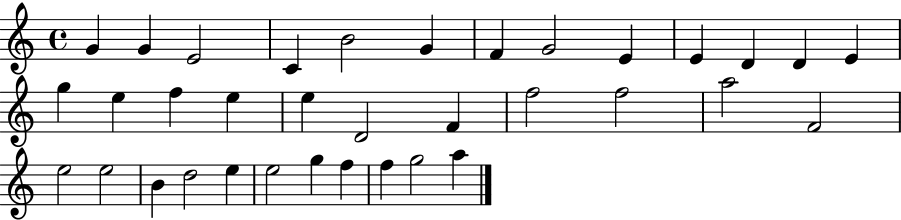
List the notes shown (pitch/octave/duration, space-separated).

G4/q G4/q E4/h C4/q B4/h G4/q F4/q G4/h E4/q E4/q D4/q D4/q E4/q G5/q E5/q F5/q E5/q E5/q D4/h F4/q F5/h F5/h A5/h F4/h E5/h E5/h B4/q D5/h E5/q E5/h G5/q F5/q F5/q G5/h A5/q